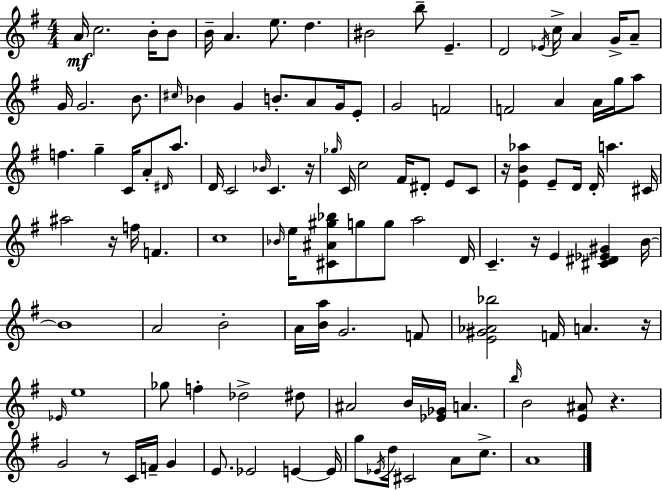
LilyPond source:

{
  \clef treble
  \numericTimeSignature
  \time 4/4
  \key e \minor
  a'16\mf c''2. b'16-. b'8 | b'16-- a'4. e''8. d''4. | bis'2 b''8-- e'4.-- | d'2 \acciaccatura { ees'16 } c''16-> a'4 g'16-> a'8-- | \break g'16 g'2. b'8. | \grace { cis''16 } bes'4 g'4 b'8.-. a'8 g'16 e'8-. | g'2 f'2 | f'2 a'4 a'16 g''16 a''8 | \break f''4. g''4-- c'16 a'8-. \grace { dis'16 } a''8. | d'16 c'2 \grace { bes'16 } c'4. r16 | \grace { ges''16 } c'16 c''2 fis'16 dis'8-. e'8 c'8 | r16 <e' b' aes''>4 e'8-- d'16 d'16-. a''4. cis'16 | \break ais''2 r16 f''16 f'4. | c''1 | \grace { bes'16 } e''16 <cis' ais' gis'' bes''>8 g''8 g''8 a''2 d'16 | c'4.-- r16 e'4 <cis' dis' ees' gis'>4 b'16~ | \break b'1 | a'2 b'2-. | a'16 <b' a''>16 g'2. f'8 | <e' gis' aes' bes''>2 f'16 a'4. r16 | \break \grace { ees'16 } e''1 | ges''8 f''4-. des''2-> dis''8 | ais'2 b'16 <ees' ges'>16 a'4. | \grace { b''16 } b'2 <e' ais'>8 r4. | \break g'2 r8 c'16 f'16-- g'4 | e'8. ees'2 e'4~ e'16 | g''8 \acciaccatura { ees'16 } d''16 cis'2 a'8 c''8.-> | a'1 | \break \bar "|."
}